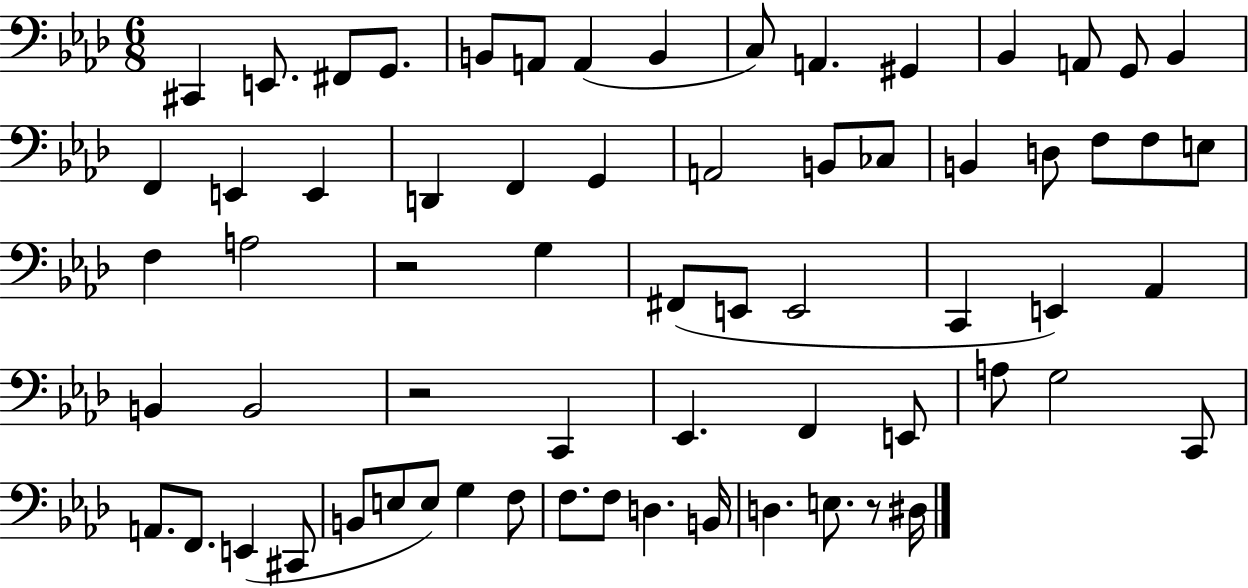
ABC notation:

X:1
T:
M:6/8
L:1/8
K:Ab clef=bass
^C,,2 =E,,3/2 ^F,, G,,3/2 | =B,, =A,, (=A,,2 =B,,2 | C,) =A,,3 ^G,,2 | B,,2 =A,, G,, B,,2 |
F,,2 =E,,2 =E,,2 | =D,,2 F,,2 G,,2 | =A,,4 =B,, _C, | =B,,2 =D, F, F, =E, |
F,2 =A,4 | z4 G,2 | (^F,, =E,, =E,,4 | C,,2 =E,,2) A,,2 |
=B,,2 =B,,4 | z4 C,,2 | E,,3 F,,2 =E,, | =A, G,4 C,, |
=A,,3/2 F,,3/2 (=E,,2 ^C,, | =B,, =E, =E,) G,2 F, | F,3/2 F, =D,3 =B,,/2 | =D,3 =E,3/2 z ^D,/2 |]